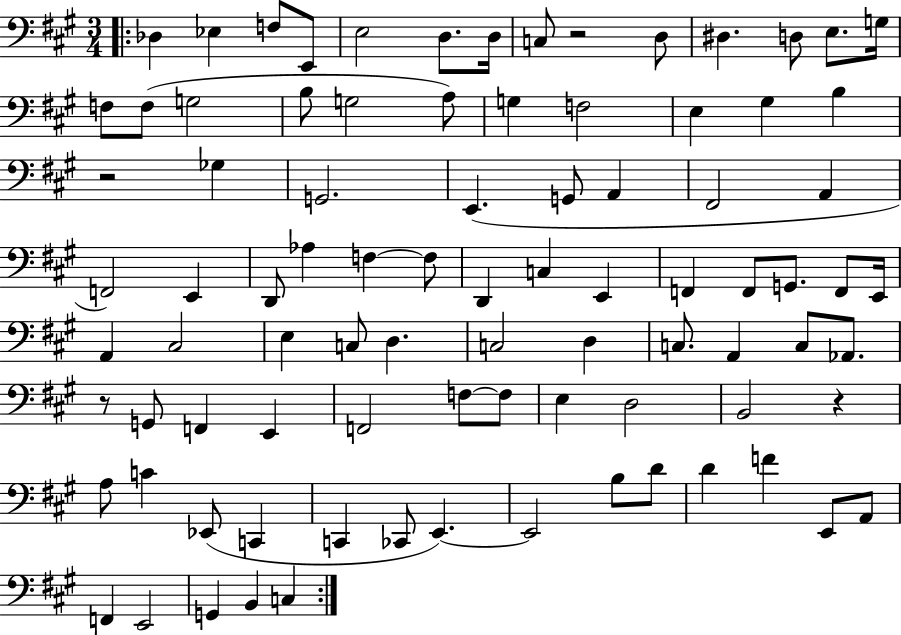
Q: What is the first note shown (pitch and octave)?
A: Db3